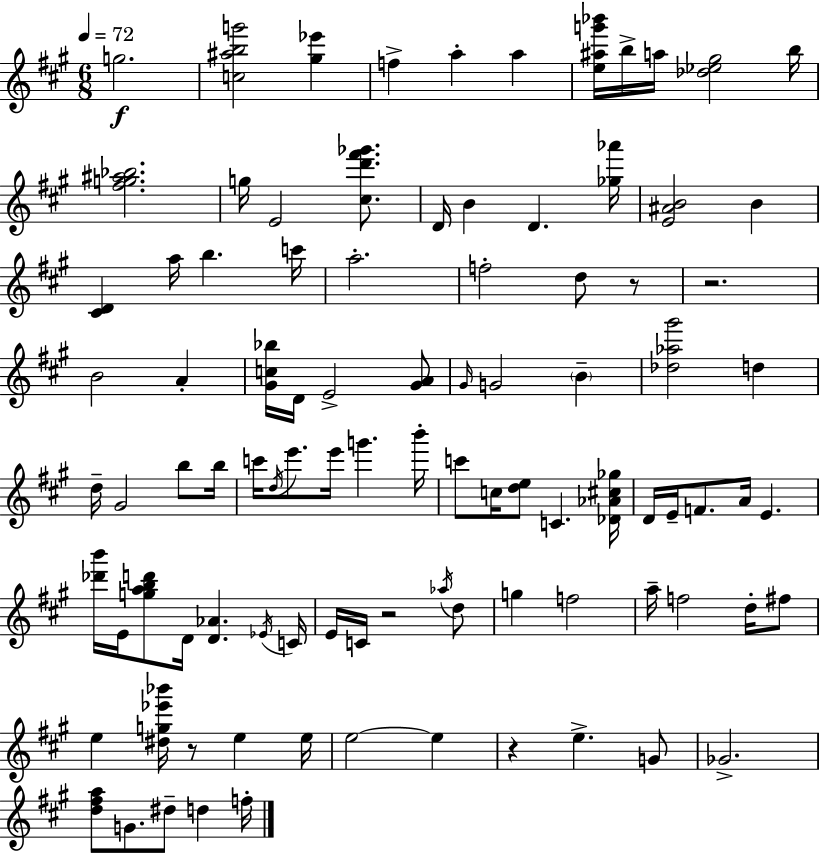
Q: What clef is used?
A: treble